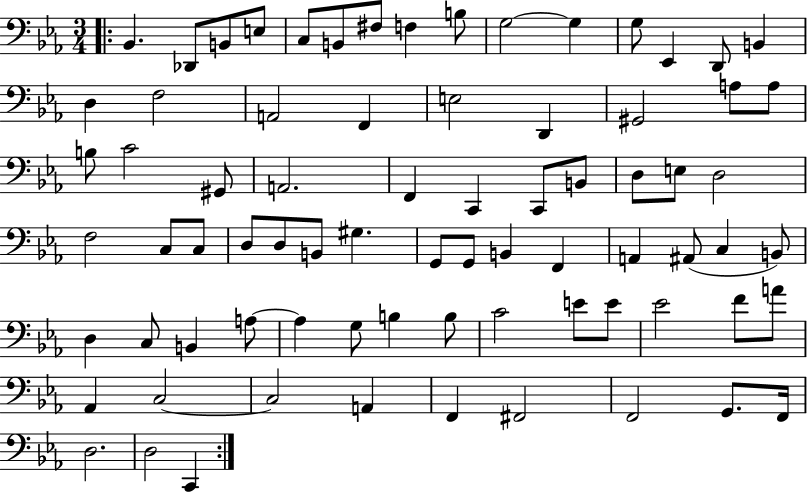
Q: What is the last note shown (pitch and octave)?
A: C2